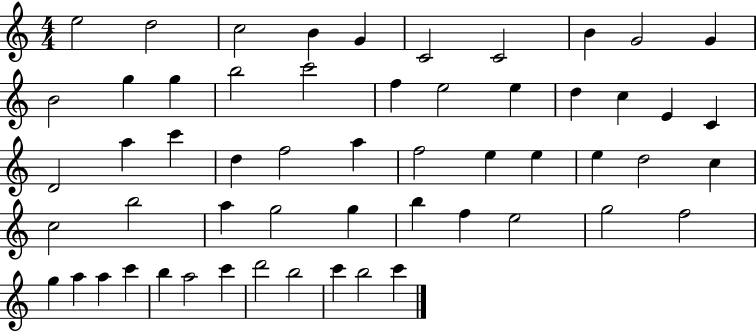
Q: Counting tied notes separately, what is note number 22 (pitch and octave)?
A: C4